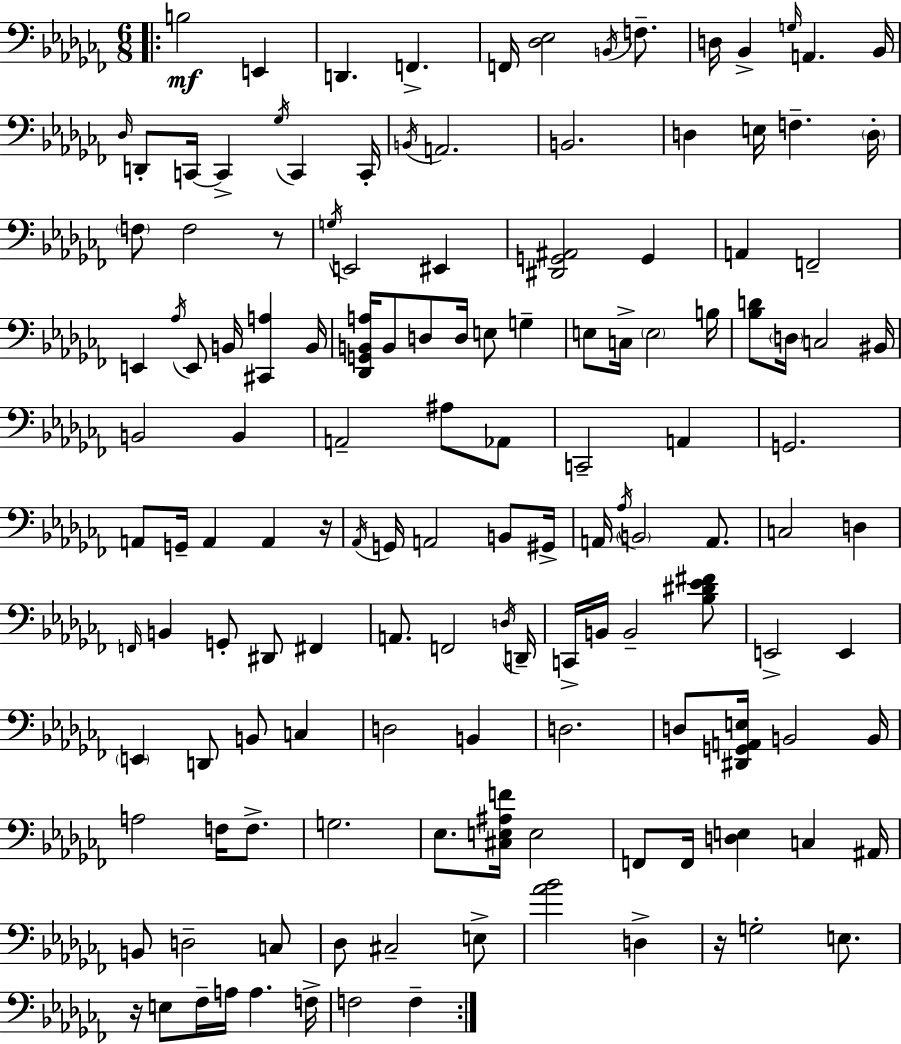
B3/h E2/q D2/q. F2/q. F2/s [Db3,Eb3]/h {B2/s} F3/e. D3/s Bb2/q {G3/s} A2/q. Bb2/s {Db3/s} D2/e C2/s C2/q {Gb3/s} C2/q C2/s {B2/s} A2/h. B2/h. D3/q E3/s F3/q. D3/s F3/e F3/h R/e {G3/s} E2/h E#2/q [D#2,G2,A#2]/h G2/q A2/q F2/h E2/q {Ab3/s} E2/e B2/s [C#2,A3]/q B2/s [Db2,G2,B2,A3]/s B2/e D3/e D3/s E3/e G3/q E3/e C3/s E3/h B3/s [Bb3,D4]/e D3/s C3/h B#2/s B2/h B2/q A2/h A#3/e Ab2/e C2/h A2/q G2/h. A2/e G2/s A2/q A2/q R/s {Ab2/s} G2/s A2/h B2/e G#2/s A2/s {Ab3/s} B2/h A2/e. C3/h D3/q {F2/s} B2/q G2/e D#2/e F#2/q A2/e. F2/h {D3/s} D2/s C2/s B2/s B2/h [Bb3,D#4,Eb4,F#4]/e E2/h E2/q E2/q D2/e B2/e C3/q D3/h B2/q D3/h. D3/e [D#2,G2,A2,E3]/s B2/h B2/s A3/h F3/s F3/e. G3/h. Eb3/e. [C#3,E3,A#3,F4]/s E3/h F2/e F2/s [D3,E3]/q C3/q A#2/s B2/e D3/h C3/e Db3/e C#3/h E3/e [Ab4,Bb4]/h D3/q R/s G3/h E3/e. R/s E3/e Fb3/s A3/s A3/q. F3/s F3/h F3/q